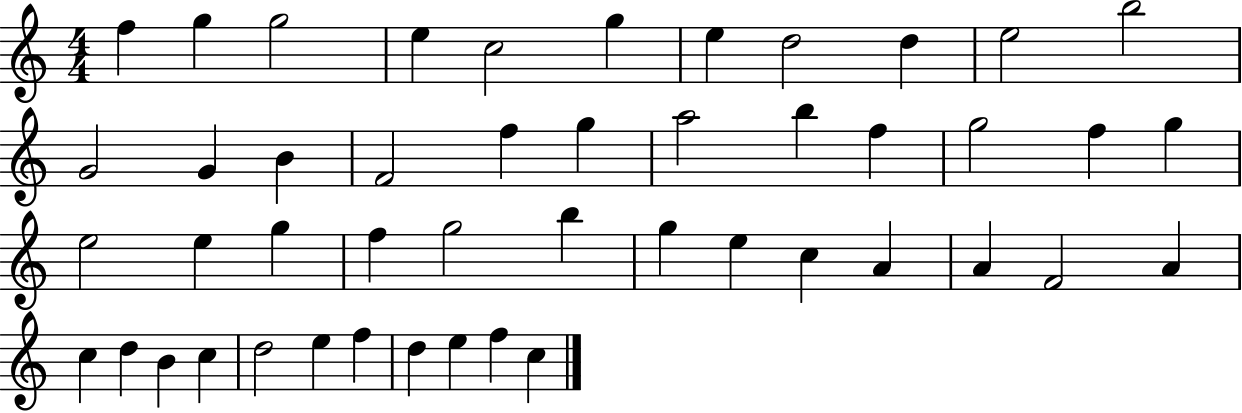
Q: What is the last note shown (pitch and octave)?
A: C5